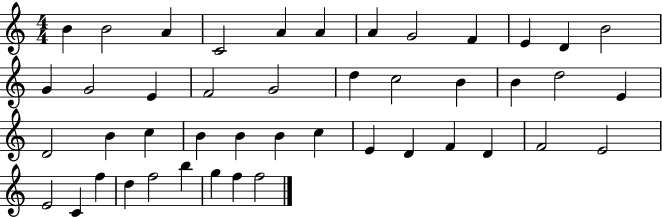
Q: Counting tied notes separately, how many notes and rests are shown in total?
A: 45